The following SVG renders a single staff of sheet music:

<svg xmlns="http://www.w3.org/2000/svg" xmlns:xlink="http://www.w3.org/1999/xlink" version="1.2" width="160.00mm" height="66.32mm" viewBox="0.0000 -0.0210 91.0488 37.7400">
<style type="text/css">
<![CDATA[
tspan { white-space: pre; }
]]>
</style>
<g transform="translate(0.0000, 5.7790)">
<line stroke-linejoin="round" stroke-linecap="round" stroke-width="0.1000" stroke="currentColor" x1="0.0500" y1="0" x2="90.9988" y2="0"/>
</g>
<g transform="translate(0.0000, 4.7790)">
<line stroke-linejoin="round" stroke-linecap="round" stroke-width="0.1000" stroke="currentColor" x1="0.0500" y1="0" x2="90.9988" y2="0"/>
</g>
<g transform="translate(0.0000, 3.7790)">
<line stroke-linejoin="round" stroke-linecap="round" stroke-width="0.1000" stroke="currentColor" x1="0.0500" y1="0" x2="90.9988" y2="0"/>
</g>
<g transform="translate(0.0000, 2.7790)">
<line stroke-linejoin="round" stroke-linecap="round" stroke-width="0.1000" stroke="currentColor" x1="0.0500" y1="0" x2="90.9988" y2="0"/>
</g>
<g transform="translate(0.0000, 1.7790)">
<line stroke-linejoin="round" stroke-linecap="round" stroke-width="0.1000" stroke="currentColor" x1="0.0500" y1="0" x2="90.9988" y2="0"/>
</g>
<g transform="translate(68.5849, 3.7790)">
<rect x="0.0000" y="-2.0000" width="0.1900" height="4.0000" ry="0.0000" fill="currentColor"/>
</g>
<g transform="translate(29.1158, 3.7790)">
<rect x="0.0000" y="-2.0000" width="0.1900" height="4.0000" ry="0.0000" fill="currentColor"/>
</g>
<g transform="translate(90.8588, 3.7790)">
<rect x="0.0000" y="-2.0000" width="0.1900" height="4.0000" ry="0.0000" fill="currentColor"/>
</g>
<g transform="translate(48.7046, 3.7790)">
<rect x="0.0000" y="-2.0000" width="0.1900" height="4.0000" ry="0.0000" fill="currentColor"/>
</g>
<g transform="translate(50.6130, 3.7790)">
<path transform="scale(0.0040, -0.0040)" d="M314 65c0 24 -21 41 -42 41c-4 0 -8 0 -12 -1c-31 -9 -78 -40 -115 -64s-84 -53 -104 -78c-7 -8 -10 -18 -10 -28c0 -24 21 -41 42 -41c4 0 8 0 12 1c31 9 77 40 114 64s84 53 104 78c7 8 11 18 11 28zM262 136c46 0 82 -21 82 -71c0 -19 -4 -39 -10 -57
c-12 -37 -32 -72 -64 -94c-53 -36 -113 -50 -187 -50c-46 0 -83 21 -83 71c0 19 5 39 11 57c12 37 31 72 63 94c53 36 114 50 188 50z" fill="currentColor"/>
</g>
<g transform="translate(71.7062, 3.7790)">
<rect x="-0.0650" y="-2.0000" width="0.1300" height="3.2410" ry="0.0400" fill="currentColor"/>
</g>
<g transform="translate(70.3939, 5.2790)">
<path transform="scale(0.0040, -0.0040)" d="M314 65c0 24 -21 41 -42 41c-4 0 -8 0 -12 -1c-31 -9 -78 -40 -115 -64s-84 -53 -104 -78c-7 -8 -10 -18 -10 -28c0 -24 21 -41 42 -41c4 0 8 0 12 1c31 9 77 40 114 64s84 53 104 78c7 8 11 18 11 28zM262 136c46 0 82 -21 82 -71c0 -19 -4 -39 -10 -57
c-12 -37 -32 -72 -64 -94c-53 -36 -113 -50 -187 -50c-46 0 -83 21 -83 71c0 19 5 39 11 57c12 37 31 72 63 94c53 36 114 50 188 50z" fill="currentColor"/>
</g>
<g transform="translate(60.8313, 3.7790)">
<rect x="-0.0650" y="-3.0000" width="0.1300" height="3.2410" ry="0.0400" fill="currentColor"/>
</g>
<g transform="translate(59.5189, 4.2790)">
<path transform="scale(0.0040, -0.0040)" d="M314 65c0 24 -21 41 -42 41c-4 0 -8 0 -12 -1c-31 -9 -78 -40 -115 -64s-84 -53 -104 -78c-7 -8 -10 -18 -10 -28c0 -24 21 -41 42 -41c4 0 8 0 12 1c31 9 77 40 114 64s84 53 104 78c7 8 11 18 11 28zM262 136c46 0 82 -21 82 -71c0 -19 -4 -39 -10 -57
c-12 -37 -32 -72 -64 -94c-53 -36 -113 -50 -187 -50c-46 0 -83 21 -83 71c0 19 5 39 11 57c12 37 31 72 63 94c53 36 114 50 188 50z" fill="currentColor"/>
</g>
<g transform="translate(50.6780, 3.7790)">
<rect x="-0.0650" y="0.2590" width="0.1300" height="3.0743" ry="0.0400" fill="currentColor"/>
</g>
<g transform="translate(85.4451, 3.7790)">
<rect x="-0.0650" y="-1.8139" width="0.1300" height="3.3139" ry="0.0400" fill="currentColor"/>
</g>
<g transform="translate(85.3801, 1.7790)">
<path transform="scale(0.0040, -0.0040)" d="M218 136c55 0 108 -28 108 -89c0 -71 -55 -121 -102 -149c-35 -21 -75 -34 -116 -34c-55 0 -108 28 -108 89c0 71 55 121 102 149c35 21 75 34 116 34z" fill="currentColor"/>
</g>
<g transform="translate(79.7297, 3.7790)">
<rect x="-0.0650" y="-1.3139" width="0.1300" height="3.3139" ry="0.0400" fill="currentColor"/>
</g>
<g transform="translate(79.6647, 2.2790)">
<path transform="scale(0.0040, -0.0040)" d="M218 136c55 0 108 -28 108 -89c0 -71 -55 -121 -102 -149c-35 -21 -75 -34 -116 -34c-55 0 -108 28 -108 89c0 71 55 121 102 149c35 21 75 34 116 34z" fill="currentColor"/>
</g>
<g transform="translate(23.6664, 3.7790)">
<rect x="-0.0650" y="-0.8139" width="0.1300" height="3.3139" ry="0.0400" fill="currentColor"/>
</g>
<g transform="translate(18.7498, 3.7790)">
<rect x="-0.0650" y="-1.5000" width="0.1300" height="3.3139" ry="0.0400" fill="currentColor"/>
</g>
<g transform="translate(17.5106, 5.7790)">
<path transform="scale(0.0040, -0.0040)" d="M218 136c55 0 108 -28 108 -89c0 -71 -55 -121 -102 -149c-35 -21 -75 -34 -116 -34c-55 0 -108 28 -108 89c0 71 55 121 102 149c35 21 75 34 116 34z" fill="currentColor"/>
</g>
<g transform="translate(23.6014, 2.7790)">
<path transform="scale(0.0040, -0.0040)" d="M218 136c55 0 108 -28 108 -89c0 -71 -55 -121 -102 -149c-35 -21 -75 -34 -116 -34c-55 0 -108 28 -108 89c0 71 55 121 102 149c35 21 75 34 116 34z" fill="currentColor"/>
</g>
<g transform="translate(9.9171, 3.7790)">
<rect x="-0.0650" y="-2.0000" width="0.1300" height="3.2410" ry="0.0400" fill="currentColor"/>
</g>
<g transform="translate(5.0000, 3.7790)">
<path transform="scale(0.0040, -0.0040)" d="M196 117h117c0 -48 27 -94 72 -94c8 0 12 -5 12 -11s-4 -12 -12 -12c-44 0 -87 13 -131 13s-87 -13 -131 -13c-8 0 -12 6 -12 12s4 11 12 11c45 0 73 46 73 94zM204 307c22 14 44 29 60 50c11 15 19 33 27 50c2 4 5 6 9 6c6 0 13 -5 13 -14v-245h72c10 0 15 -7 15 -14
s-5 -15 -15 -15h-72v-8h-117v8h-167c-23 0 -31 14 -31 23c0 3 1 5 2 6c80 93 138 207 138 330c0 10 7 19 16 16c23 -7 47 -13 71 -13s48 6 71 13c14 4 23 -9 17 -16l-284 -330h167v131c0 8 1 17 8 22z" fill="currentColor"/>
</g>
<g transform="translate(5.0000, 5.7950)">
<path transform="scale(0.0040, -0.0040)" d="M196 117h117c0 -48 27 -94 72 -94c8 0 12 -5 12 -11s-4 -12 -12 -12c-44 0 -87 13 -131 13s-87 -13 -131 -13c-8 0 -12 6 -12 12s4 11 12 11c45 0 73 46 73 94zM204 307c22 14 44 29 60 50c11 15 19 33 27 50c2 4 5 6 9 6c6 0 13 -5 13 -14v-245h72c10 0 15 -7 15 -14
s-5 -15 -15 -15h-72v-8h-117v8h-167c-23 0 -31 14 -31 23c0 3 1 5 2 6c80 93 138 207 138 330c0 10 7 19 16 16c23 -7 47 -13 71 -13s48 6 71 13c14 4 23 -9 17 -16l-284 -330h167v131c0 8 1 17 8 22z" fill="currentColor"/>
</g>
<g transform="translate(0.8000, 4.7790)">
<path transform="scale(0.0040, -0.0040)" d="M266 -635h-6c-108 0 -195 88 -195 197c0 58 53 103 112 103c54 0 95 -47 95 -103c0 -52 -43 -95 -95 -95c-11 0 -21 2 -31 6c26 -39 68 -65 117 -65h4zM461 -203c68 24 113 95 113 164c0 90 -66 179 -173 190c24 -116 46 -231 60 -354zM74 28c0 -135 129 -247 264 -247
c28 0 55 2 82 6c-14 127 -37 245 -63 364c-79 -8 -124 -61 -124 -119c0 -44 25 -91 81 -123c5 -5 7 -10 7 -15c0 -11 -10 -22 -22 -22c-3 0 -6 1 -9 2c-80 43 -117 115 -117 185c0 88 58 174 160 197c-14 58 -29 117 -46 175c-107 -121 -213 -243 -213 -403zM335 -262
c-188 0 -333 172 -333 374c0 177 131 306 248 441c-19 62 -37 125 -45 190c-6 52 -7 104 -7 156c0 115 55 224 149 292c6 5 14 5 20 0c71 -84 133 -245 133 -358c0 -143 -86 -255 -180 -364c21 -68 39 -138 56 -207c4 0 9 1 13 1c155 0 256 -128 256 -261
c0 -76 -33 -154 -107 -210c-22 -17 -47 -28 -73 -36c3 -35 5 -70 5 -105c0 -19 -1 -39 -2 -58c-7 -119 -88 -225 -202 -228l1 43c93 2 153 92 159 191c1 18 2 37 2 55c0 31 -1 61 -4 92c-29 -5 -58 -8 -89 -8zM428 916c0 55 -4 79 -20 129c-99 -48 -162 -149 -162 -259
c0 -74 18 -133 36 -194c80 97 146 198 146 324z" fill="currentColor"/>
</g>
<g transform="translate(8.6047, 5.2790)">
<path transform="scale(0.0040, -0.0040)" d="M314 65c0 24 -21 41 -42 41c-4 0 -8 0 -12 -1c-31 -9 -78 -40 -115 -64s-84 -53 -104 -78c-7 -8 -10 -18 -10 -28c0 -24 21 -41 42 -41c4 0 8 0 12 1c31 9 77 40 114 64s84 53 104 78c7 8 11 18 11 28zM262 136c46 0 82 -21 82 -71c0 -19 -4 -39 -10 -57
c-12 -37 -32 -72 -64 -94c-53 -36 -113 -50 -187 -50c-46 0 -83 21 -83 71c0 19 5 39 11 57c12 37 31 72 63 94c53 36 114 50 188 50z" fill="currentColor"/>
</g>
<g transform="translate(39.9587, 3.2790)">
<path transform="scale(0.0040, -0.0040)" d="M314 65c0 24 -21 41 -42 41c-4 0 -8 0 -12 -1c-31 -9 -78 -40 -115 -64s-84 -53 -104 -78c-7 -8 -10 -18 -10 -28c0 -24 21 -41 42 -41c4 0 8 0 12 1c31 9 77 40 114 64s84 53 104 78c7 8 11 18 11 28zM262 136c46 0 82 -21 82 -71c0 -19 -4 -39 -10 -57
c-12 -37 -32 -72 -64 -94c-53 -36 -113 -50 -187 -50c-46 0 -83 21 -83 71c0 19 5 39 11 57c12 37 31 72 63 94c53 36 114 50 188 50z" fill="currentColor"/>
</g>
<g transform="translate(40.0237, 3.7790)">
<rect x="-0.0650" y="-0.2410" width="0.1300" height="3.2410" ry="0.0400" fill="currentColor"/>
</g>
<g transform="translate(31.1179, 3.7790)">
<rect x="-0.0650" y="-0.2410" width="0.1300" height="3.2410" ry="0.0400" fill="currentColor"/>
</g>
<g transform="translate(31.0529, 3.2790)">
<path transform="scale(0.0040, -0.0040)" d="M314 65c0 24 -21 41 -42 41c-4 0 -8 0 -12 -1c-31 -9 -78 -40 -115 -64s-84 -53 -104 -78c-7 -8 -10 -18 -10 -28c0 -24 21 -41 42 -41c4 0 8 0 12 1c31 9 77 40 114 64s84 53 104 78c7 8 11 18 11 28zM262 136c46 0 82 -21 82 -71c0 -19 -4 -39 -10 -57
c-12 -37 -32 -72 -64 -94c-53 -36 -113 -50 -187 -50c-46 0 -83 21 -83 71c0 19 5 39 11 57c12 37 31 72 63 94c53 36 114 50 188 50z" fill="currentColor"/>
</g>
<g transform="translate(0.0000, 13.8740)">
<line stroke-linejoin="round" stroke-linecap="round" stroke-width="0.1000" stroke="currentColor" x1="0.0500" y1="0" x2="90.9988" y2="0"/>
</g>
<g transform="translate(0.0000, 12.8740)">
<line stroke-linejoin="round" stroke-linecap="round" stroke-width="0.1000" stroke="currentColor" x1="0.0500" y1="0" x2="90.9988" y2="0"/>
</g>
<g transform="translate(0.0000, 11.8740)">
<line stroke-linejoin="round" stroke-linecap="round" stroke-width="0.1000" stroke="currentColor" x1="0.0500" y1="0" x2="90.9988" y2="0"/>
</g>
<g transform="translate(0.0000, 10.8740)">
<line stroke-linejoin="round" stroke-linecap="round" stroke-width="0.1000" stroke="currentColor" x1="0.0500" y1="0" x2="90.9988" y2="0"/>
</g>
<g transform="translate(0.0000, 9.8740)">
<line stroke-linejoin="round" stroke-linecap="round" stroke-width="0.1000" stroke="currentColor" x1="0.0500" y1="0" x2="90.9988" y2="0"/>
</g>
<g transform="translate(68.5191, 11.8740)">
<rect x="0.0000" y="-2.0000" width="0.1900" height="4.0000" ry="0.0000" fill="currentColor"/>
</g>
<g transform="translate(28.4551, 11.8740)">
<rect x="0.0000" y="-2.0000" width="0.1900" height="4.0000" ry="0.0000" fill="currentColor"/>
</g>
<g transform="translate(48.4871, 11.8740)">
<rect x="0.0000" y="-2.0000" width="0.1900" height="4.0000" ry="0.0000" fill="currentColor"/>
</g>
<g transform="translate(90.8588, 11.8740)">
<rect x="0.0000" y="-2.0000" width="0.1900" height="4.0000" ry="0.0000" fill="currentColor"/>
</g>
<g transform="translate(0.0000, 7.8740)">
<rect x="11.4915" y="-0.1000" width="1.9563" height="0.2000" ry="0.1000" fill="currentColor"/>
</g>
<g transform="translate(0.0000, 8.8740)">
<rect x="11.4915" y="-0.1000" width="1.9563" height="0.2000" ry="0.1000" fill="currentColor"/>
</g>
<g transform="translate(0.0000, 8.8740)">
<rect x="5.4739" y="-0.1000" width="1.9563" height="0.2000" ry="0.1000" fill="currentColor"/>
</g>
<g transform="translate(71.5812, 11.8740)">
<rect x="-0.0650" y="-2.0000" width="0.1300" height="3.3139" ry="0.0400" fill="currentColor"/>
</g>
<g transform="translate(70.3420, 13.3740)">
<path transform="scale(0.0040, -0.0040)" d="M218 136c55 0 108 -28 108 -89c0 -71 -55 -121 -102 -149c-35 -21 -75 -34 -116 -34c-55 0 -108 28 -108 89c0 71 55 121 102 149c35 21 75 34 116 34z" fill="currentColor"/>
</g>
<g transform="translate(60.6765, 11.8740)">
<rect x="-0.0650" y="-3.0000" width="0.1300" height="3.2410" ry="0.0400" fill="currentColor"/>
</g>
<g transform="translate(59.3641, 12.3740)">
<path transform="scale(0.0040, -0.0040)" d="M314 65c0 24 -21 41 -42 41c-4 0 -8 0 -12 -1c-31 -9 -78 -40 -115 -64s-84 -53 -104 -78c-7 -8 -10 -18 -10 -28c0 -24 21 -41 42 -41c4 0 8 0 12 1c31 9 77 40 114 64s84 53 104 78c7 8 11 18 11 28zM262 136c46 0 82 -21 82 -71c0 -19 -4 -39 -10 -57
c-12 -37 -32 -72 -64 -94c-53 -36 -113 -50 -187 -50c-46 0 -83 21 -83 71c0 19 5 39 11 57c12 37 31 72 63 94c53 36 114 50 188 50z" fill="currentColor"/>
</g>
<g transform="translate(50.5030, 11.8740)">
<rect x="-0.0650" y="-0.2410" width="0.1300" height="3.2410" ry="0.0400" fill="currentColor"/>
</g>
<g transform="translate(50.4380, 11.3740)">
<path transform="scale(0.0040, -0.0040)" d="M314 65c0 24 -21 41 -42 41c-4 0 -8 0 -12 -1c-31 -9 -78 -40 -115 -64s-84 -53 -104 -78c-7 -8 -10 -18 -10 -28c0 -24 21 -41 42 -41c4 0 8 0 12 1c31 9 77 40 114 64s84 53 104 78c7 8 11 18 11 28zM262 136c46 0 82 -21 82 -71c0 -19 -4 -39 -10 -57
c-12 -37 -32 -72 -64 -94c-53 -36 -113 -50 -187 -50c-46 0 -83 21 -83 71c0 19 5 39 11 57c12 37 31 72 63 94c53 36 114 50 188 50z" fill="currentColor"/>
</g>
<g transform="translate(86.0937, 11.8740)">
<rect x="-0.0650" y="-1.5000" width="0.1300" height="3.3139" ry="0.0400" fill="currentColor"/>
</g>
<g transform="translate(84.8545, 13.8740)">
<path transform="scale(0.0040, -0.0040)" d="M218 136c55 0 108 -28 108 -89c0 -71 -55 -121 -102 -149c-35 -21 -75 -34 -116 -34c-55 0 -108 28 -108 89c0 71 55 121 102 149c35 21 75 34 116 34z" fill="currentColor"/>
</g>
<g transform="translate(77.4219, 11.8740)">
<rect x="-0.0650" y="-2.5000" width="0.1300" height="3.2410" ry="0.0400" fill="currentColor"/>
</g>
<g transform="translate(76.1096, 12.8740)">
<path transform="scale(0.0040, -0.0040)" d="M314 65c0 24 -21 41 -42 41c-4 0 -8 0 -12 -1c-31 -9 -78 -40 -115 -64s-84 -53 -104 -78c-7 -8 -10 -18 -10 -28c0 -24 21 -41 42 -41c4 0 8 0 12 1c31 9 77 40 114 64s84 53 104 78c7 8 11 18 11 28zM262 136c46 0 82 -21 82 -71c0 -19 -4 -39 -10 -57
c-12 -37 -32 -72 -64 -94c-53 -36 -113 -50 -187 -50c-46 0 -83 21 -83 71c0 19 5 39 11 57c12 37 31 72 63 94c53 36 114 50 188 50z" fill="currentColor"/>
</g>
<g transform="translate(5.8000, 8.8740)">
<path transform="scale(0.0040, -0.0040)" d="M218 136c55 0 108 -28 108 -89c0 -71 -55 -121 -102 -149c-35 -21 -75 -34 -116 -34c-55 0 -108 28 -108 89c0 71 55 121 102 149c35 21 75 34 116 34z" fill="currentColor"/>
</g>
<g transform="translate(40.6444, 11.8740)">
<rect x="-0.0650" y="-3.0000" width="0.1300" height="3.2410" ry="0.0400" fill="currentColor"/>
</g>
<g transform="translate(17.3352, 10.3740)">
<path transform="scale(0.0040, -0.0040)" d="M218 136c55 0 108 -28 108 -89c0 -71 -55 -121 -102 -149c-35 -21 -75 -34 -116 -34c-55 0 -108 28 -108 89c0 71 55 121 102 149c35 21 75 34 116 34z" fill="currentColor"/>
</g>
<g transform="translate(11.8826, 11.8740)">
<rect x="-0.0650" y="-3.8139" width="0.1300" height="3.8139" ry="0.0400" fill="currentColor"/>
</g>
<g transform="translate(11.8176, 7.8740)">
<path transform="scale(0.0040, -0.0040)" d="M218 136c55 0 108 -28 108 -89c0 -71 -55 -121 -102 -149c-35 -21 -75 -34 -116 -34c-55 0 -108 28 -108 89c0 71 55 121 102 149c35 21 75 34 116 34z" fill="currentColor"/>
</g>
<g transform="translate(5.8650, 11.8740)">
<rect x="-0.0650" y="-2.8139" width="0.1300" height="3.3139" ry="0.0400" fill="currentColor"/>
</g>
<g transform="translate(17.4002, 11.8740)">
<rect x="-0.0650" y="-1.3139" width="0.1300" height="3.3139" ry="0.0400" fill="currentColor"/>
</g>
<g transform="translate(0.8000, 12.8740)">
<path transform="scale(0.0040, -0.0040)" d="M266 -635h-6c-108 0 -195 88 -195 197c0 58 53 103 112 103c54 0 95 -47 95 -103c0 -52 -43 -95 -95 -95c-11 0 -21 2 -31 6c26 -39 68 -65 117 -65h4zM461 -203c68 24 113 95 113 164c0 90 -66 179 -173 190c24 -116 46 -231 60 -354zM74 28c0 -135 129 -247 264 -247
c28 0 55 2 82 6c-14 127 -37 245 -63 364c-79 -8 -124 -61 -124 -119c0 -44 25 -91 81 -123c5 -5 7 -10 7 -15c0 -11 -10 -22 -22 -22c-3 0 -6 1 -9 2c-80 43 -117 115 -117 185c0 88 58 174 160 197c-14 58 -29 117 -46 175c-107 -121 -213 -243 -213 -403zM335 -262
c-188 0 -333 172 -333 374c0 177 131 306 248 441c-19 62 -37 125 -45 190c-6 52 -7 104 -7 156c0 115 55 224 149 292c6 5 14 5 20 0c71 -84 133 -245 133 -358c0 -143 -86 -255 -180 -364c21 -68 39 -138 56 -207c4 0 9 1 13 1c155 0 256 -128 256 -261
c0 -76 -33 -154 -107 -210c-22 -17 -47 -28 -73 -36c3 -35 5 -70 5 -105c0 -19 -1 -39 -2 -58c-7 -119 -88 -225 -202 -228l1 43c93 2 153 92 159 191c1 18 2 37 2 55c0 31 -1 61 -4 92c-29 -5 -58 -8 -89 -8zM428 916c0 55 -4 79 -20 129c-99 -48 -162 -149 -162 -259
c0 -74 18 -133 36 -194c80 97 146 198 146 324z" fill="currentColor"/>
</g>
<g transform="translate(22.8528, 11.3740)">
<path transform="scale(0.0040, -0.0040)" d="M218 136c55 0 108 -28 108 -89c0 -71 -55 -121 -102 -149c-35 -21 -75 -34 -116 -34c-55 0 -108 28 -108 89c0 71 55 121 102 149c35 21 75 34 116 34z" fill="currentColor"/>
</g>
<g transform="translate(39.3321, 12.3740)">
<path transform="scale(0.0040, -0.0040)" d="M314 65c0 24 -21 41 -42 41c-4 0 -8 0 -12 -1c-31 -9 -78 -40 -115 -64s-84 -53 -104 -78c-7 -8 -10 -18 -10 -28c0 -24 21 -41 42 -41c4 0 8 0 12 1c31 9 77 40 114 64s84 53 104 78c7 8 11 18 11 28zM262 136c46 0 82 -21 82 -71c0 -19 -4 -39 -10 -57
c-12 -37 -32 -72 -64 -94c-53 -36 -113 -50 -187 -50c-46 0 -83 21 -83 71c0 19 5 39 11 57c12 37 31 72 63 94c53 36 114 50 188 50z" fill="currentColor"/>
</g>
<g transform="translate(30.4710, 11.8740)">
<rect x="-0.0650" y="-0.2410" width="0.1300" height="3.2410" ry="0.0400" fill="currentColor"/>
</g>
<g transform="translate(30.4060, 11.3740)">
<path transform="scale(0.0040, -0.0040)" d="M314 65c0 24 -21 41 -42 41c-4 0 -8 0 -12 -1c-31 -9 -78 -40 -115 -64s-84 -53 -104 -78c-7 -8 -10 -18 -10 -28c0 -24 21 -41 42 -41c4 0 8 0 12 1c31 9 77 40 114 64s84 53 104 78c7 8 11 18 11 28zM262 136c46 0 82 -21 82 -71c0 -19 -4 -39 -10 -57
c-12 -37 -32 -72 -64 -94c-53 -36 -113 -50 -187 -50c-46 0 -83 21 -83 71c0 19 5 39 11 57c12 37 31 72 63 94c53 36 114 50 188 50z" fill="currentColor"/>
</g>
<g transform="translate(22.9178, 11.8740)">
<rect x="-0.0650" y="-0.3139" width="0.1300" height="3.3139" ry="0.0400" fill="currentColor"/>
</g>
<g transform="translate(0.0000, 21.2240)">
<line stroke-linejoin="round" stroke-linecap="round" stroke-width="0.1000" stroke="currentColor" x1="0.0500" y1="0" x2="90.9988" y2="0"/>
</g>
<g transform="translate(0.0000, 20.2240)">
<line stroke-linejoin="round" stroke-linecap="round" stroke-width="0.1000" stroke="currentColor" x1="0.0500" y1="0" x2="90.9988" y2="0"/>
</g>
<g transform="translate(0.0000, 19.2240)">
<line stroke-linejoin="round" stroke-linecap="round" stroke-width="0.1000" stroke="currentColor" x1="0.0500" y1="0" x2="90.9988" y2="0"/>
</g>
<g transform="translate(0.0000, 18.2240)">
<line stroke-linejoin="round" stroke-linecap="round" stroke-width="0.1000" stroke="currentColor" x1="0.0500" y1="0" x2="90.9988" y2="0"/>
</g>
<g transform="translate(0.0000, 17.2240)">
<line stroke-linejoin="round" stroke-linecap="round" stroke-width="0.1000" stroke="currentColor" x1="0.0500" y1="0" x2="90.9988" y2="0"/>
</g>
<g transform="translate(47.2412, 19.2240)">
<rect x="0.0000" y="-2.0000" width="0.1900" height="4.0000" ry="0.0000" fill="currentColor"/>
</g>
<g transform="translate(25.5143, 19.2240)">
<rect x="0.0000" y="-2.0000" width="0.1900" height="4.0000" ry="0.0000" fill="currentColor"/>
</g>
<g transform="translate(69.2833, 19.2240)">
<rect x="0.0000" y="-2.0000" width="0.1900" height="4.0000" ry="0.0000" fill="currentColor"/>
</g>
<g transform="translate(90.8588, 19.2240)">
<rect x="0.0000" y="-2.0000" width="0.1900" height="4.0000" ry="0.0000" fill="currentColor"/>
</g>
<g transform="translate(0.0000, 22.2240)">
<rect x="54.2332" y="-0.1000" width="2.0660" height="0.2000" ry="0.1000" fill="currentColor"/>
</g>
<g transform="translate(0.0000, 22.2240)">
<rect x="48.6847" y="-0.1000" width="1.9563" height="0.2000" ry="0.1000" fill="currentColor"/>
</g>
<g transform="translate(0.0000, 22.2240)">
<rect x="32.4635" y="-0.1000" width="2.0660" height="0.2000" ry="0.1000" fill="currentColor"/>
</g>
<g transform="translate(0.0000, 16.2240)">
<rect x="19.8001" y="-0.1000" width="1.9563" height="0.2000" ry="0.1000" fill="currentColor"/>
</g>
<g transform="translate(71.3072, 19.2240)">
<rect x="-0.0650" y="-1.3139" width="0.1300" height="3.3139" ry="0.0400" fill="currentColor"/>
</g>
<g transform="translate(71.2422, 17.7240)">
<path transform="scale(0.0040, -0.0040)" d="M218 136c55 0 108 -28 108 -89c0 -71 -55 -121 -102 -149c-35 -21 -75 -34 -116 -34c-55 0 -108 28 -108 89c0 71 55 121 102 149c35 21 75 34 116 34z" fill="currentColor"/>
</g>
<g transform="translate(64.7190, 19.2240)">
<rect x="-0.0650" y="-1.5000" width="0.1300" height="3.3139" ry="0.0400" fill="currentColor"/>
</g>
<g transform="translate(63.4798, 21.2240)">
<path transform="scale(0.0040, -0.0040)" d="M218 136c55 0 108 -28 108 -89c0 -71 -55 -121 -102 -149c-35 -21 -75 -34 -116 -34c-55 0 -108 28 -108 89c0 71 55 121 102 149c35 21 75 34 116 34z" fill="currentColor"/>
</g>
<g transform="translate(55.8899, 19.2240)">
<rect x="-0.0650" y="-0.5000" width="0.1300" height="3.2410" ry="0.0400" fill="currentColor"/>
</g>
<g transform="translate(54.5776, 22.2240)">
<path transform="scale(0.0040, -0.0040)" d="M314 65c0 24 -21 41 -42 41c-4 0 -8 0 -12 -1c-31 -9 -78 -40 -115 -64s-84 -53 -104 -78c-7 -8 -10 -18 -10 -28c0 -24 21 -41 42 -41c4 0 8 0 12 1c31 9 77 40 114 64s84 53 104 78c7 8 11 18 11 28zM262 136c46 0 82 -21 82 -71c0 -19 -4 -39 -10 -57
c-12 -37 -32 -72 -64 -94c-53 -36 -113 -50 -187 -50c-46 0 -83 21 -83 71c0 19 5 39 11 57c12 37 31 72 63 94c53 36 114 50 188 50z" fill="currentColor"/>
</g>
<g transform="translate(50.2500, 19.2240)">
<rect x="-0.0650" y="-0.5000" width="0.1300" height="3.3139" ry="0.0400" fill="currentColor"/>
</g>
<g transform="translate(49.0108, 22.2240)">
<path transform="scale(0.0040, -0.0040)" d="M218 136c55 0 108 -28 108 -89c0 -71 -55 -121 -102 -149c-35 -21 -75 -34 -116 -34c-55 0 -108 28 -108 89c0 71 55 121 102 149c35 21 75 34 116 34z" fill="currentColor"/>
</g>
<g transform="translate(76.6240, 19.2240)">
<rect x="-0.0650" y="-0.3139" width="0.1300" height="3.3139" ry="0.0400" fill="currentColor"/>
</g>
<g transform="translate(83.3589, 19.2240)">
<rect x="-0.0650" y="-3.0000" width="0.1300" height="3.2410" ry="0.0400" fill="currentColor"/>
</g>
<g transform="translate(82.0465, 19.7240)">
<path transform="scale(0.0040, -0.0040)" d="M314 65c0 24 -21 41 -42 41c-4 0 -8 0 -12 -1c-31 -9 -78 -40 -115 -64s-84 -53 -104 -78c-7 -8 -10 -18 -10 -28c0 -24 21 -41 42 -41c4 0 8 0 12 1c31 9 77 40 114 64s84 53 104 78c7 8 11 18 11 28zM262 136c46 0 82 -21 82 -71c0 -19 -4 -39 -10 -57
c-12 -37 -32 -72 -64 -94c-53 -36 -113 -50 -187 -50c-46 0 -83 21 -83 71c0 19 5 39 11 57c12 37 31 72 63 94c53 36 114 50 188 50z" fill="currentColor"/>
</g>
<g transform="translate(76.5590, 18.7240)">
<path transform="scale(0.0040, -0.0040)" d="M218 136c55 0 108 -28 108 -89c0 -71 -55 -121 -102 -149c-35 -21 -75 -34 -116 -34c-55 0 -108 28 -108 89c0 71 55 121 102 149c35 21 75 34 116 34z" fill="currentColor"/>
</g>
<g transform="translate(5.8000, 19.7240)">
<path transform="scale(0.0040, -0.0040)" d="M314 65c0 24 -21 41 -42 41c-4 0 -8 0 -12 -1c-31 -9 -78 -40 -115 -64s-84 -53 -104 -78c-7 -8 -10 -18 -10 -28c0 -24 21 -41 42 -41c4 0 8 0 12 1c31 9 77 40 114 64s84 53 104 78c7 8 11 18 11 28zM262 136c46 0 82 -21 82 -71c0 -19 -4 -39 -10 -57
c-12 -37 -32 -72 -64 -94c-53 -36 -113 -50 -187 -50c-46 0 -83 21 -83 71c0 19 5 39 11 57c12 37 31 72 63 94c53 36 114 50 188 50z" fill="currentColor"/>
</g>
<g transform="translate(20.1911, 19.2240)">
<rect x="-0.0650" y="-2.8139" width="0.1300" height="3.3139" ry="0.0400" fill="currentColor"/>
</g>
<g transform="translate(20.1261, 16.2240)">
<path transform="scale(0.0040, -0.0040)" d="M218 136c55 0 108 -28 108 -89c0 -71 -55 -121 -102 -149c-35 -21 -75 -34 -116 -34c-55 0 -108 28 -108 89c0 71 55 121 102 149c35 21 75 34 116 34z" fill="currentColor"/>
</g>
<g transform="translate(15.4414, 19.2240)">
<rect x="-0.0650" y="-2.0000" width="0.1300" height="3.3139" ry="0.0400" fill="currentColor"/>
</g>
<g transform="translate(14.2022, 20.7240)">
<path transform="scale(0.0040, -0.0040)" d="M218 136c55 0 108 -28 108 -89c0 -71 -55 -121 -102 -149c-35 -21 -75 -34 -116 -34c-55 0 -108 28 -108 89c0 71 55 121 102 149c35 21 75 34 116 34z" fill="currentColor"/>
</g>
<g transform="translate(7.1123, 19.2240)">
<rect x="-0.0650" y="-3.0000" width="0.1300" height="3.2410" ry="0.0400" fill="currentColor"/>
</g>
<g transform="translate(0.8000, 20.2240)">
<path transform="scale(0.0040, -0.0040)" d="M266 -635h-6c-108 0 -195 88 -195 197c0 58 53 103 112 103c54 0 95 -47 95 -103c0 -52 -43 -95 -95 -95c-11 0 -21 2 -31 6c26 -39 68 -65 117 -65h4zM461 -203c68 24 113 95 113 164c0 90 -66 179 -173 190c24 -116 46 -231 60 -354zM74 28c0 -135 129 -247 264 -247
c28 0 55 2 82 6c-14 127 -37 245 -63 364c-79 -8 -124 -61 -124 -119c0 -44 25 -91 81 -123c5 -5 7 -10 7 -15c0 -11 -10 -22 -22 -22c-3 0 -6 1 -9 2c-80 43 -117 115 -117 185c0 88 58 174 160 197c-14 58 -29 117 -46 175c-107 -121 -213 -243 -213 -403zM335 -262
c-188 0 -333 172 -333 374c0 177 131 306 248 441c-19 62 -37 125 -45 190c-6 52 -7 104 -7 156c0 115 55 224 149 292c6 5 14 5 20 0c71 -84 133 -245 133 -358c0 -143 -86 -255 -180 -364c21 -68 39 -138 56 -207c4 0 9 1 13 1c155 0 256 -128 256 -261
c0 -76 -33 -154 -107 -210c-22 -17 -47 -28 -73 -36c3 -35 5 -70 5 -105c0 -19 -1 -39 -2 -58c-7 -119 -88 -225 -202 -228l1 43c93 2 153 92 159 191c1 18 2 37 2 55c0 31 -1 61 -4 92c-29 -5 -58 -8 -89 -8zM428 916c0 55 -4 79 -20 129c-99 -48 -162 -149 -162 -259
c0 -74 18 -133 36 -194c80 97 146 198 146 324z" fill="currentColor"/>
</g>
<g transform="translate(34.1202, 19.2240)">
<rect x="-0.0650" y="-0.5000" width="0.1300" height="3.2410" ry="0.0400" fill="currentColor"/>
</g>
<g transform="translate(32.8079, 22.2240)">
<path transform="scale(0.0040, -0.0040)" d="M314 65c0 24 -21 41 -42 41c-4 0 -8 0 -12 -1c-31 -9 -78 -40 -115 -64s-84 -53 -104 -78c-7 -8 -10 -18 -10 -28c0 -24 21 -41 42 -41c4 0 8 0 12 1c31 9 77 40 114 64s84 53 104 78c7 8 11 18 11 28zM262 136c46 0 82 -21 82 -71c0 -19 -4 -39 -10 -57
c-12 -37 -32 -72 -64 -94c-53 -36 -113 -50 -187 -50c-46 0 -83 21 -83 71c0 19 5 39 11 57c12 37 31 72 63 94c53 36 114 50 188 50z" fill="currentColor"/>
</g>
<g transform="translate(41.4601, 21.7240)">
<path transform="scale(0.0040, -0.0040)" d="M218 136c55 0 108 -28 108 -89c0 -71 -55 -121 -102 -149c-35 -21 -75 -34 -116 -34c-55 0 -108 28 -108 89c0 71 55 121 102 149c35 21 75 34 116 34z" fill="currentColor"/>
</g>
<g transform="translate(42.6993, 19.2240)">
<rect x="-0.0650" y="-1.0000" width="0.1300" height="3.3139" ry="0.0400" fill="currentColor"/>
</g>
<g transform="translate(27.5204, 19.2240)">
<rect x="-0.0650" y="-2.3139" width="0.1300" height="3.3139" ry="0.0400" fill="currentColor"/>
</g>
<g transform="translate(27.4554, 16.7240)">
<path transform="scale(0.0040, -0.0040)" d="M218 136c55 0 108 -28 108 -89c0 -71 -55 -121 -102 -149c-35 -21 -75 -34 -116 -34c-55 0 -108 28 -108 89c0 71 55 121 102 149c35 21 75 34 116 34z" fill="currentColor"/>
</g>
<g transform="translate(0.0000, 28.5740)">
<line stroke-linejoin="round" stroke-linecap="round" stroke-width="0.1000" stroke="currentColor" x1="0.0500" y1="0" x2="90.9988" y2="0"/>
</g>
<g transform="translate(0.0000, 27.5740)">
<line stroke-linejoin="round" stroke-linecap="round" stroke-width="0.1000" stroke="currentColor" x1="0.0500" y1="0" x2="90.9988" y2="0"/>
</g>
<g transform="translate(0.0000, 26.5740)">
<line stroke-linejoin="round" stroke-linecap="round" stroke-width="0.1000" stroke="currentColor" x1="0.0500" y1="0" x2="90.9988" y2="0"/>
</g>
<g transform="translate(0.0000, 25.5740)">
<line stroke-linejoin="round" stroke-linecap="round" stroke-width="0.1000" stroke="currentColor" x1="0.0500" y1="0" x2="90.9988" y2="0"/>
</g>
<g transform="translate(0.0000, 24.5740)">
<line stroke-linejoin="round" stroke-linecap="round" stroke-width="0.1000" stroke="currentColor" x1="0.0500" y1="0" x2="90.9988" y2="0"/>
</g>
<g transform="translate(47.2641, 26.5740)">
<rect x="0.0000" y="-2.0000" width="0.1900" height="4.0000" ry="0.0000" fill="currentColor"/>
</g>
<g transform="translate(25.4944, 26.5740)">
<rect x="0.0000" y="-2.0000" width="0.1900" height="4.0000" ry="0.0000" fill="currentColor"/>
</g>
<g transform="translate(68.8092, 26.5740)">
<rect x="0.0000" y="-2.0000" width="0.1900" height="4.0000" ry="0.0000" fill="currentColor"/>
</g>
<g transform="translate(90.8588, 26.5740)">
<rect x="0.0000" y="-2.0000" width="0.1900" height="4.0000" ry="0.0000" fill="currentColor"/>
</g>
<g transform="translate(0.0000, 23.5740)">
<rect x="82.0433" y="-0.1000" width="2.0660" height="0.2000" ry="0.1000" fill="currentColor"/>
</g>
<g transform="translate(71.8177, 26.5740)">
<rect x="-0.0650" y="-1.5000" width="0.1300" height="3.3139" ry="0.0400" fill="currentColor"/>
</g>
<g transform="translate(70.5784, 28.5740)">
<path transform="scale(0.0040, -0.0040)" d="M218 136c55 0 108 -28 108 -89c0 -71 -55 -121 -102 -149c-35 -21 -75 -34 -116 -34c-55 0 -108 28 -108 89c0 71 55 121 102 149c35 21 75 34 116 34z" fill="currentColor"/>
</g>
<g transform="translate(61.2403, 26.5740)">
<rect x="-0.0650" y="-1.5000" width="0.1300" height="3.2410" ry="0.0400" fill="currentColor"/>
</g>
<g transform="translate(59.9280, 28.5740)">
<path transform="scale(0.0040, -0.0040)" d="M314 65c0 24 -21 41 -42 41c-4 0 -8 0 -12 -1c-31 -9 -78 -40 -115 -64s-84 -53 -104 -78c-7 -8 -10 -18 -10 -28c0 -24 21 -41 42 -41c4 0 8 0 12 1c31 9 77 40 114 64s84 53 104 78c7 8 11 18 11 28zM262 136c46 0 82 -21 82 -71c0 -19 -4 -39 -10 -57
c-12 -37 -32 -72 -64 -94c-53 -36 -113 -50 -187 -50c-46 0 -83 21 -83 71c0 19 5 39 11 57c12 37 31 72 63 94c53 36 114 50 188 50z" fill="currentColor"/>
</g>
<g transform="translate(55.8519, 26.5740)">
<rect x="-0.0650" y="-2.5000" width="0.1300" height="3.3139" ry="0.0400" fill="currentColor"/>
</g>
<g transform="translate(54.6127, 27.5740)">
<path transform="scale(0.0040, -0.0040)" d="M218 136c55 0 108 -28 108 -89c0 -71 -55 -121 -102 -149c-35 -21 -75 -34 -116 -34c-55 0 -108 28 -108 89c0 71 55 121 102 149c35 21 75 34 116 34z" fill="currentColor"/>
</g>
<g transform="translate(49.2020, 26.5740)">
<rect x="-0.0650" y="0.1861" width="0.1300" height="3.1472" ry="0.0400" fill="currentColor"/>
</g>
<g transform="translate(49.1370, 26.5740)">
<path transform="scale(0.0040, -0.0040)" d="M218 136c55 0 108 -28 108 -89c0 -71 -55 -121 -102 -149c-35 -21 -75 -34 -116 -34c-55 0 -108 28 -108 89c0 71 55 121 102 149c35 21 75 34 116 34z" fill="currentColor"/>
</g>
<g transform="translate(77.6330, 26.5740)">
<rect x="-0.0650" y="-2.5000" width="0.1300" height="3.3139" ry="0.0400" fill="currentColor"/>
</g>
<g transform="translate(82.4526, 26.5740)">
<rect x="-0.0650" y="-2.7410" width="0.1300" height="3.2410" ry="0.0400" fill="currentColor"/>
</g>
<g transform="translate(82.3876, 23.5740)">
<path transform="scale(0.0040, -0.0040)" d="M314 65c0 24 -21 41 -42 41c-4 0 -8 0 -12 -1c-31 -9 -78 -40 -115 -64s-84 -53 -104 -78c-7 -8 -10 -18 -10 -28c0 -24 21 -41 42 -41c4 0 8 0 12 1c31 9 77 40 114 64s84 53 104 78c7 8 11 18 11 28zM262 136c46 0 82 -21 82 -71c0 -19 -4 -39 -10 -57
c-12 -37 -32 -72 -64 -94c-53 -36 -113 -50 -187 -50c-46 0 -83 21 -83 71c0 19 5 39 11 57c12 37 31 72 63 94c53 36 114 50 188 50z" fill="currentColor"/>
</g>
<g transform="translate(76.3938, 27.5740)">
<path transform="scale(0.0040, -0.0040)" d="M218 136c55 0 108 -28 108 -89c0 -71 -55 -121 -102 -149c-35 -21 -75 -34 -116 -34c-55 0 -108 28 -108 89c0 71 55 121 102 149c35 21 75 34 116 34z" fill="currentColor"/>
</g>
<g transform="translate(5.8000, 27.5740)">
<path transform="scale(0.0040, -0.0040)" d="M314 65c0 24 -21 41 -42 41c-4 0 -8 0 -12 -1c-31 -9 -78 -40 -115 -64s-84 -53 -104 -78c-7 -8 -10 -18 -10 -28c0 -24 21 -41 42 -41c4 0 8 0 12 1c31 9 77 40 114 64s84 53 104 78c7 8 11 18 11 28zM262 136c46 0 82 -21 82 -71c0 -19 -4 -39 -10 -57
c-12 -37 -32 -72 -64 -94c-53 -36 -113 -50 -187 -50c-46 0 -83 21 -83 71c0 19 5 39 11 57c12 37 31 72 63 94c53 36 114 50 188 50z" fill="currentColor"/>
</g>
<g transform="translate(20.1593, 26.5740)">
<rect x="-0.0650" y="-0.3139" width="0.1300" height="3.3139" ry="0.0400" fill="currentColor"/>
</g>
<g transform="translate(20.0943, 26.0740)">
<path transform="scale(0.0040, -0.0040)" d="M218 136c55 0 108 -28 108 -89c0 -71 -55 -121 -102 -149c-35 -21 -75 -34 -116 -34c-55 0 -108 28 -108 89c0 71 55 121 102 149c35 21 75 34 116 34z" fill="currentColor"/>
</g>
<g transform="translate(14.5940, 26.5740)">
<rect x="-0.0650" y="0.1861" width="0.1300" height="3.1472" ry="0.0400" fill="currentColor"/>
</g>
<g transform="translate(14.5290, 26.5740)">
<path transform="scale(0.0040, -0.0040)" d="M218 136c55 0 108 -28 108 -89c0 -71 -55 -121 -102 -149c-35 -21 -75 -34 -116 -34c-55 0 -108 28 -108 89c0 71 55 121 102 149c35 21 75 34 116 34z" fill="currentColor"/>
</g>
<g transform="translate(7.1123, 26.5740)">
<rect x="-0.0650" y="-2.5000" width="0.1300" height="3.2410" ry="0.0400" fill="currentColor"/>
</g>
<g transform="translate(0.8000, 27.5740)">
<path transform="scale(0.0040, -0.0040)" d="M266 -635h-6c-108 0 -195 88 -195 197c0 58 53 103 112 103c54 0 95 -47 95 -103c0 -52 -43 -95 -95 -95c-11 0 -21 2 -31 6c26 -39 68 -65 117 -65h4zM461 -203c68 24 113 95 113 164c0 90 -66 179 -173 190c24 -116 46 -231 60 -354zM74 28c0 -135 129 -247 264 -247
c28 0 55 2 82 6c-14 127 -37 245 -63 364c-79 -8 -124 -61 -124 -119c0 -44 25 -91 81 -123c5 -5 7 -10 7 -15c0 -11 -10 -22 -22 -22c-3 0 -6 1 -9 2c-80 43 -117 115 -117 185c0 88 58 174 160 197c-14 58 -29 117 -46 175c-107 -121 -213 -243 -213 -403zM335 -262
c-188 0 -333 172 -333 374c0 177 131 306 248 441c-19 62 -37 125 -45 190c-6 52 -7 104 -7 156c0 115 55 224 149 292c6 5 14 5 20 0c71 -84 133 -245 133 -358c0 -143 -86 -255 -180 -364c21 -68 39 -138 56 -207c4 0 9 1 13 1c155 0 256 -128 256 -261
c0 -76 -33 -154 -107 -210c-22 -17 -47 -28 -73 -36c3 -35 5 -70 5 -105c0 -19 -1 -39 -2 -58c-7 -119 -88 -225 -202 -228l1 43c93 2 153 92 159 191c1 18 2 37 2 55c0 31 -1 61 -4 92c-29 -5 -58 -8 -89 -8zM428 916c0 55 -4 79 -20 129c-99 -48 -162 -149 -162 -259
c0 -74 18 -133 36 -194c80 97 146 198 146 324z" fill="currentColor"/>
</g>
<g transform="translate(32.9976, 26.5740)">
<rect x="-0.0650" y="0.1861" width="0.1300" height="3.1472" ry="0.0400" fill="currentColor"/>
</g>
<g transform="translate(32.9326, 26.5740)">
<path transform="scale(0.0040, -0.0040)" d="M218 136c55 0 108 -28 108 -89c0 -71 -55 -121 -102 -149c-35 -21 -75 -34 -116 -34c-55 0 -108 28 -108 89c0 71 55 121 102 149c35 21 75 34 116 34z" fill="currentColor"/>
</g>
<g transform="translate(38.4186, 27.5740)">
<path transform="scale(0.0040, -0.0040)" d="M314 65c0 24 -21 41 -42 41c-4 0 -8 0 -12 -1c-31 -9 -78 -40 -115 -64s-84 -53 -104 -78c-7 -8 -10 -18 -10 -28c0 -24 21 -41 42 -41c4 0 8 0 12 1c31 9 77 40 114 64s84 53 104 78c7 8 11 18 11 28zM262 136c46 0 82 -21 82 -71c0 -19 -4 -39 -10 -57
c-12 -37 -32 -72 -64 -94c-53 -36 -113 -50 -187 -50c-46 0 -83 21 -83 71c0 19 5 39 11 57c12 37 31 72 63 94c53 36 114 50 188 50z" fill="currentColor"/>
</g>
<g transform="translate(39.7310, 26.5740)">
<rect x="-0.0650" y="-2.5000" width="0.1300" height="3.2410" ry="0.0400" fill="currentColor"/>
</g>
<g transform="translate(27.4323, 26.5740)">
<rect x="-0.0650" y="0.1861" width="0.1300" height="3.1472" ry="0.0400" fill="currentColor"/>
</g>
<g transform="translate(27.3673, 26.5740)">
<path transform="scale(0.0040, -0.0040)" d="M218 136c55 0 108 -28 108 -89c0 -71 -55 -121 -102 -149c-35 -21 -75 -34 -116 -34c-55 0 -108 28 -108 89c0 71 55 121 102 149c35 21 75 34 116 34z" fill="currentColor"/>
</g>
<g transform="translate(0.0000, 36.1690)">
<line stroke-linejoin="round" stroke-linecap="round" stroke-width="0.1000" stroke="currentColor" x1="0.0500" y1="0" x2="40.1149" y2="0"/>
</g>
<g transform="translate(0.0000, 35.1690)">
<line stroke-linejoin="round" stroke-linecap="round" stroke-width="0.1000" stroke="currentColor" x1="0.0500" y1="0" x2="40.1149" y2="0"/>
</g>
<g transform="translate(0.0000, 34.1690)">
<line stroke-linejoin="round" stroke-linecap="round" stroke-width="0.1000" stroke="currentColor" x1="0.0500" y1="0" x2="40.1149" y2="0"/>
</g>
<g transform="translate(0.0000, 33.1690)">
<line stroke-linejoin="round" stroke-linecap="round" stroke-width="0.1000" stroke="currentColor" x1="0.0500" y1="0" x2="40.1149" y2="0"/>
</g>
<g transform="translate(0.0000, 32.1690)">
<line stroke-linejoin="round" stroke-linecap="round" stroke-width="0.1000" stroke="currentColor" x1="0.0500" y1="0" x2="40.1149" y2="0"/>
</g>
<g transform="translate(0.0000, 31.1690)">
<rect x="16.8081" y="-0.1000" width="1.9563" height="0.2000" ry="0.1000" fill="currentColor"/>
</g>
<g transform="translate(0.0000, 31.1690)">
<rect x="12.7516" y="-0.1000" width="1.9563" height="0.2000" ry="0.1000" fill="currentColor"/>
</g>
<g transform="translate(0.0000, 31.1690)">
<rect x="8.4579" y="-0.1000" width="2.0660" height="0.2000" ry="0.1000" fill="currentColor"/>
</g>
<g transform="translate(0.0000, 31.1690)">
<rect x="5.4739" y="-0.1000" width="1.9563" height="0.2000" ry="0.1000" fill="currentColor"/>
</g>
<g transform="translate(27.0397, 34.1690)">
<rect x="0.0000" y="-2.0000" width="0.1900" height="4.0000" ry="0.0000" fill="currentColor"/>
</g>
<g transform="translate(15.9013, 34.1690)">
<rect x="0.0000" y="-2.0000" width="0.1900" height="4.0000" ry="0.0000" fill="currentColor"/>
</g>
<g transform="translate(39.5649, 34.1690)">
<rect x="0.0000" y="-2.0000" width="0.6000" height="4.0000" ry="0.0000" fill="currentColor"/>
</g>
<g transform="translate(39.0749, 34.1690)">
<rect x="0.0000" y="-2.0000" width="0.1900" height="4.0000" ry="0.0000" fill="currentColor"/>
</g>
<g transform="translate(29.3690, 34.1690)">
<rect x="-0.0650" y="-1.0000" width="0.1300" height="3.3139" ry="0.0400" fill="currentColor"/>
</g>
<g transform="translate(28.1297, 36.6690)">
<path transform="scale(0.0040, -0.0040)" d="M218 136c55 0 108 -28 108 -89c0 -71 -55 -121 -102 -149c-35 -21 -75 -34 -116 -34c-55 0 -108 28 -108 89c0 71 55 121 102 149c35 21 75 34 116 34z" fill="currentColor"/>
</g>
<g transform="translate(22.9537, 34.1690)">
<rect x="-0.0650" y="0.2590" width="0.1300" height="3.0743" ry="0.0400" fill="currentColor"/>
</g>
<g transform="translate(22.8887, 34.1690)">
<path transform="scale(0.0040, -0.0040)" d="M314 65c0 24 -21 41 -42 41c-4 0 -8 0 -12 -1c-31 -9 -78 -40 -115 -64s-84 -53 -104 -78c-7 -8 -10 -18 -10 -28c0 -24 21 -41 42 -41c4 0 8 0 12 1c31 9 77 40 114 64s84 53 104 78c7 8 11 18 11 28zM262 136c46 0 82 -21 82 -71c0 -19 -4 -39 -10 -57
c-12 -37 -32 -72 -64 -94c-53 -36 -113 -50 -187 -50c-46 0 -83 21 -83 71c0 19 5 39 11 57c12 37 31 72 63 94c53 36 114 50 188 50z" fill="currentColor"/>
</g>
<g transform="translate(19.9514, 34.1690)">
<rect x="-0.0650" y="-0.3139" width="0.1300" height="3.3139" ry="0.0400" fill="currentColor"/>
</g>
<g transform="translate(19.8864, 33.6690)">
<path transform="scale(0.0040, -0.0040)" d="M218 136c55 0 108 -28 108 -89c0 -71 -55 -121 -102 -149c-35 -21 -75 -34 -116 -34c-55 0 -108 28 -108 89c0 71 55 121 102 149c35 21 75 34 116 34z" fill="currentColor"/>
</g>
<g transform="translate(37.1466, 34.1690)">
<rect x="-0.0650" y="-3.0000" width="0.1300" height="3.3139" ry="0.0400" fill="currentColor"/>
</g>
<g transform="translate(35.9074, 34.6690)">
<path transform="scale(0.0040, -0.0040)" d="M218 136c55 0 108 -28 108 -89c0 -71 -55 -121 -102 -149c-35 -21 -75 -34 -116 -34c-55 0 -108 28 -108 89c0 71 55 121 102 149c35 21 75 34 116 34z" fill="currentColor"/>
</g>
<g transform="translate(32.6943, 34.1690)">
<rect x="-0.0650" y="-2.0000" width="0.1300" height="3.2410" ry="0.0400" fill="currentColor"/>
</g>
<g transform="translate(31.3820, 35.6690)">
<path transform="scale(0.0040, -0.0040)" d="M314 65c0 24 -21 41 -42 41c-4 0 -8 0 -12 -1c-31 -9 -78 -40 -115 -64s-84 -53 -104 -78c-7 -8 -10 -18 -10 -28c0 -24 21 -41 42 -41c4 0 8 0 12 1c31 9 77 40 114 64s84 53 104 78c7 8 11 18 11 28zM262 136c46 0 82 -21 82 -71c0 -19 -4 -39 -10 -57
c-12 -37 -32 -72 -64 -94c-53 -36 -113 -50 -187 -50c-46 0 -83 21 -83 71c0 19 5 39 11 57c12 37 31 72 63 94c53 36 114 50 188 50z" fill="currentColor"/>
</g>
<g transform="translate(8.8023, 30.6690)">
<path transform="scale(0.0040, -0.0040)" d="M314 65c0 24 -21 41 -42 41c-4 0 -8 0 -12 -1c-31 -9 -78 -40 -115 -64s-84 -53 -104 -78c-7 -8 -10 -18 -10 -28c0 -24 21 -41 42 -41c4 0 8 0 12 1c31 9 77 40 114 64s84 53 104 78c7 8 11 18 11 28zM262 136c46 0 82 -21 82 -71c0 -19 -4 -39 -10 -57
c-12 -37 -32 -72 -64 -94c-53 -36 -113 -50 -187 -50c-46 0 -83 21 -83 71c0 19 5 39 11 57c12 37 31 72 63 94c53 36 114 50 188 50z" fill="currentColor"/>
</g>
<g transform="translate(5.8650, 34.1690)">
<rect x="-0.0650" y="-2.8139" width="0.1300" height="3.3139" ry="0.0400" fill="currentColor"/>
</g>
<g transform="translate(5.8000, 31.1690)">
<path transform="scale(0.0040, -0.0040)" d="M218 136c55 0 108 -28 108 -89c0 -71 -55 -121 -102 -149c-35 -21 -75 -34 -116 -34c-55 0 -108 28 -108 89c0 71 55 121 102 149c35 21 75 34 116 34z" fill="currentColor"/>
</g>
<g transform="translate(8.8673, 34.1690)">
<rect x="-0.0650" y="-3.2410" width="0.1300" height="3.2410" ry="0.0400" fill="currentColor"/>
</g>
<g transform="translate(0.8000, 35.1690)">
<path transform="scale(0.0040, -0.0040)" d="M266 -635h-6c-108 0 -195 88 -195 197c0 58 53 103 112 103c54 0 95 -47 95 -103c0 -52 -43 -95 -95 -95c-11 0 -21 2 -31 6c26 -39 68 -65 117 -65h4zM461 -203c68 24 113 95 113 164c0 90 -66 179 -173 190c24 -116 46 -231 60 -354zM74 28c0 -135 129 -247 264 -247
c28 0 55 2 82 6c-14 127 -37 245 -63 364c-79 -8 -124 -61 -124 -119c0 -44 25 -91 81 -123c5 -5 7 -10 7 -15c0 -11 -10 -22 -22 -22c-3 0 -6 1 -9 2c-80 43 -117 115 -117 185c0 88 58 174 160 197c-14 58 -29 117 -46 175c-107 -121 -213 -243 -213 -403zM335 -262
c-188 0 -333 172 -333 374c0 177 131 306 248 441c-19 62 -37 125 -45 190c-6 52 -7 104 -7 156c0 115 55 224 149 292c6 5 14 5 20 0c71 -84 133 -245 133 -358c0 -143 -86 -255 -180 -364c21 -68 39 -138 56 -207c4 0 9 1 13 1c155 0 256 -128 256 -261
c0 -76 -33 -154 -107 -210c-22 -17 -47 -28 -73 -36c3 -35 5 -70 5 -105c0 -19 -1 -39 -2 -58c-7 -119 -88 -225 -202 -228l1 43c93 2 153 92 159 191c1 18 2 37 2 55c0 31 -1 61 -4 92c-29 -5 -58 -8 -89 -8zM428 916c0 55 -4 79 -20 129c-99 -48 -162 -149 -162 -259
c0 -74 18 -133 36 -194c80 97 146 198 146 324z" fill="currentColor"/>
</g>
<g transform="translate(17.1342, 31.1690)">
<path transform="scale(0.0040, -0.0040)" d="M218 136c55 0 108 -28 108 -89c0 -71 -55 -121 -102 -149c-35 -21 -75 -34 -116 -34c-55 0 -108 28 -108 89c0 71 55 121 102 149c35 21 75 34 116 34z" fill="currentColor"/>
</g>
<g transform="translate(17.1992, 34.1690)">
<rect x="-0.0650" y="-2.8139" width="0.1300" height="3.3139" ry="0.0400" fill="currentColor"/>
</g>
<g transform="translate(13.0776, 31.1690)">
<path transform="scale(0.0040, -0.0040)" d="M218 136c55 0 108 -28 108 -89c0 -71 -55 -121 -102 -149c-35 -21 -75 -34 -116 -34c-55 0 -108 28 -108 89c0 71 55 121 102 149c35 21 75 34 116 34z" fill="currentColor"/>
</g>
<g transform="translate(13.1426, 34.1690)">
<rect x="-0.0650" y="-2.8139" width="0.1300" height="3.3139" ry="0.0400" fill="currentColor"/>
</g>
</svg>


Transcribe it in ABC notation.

X:1
T:
M:4/4
L:1/8
K:C
F4 E2 d2 | c4 c4 | B4 A4 | F4 e2 f2 |
a2 c'2 e2 c2 | c4 A4 | c4 A4 | F2 G4 E2 |
A4 F2 a2 | g2 C4 D2 | C2 C4 E2 | e2 c2 A4 |
G4 B2 c2 | B2 B2 G4 | B2 G2 E4 | E2 G2 a4 |
a2 b4 a2 | a2 c2 B4 | D2 F4 A2 |]